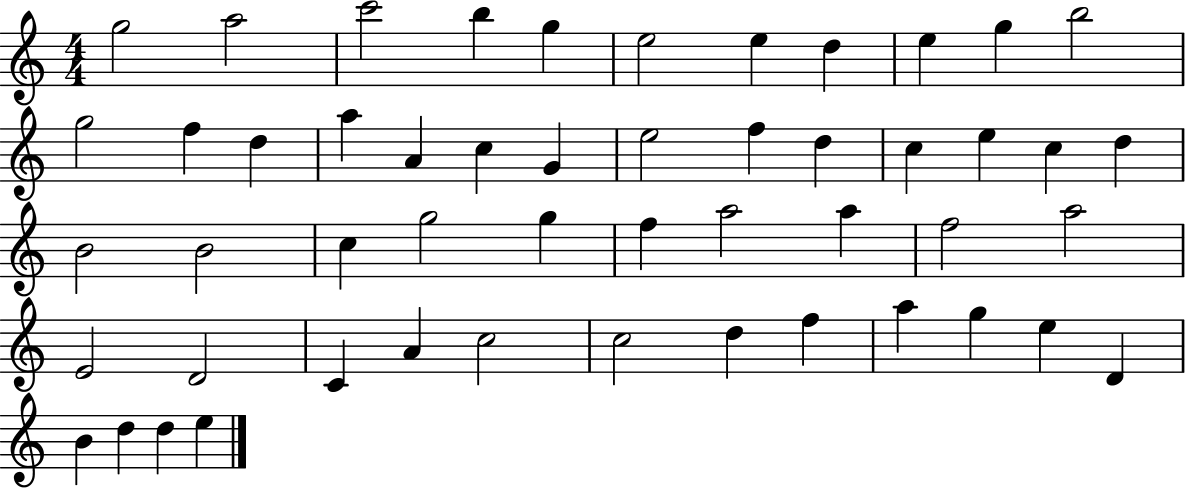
{
  \clef treble
  \numericTimeSignature
  \time 4/4
  \key c \major
  g''2 a''2 | c'''2 b''4 g''4 | e''2 e''4 d''4 | e''4 g''4 b''2 | \break g''2 f''4 d''4 | a''4 a'4 c''4 g'4 | e''2 f''4 d''4 | c''4 e''4 c''4 d''4 | \break b'2 b'2 | c''4 g''2 g''4 | f''4 a''2 a''4 | f''2 a''2 | \break e'2 d'2 | c'4 a'4 c''2 | c''2 d''4 f''4 | a''4 g''4 e''4 d'4 | \break b'4 d''4 d''4 e''4 | \bar "|."
}